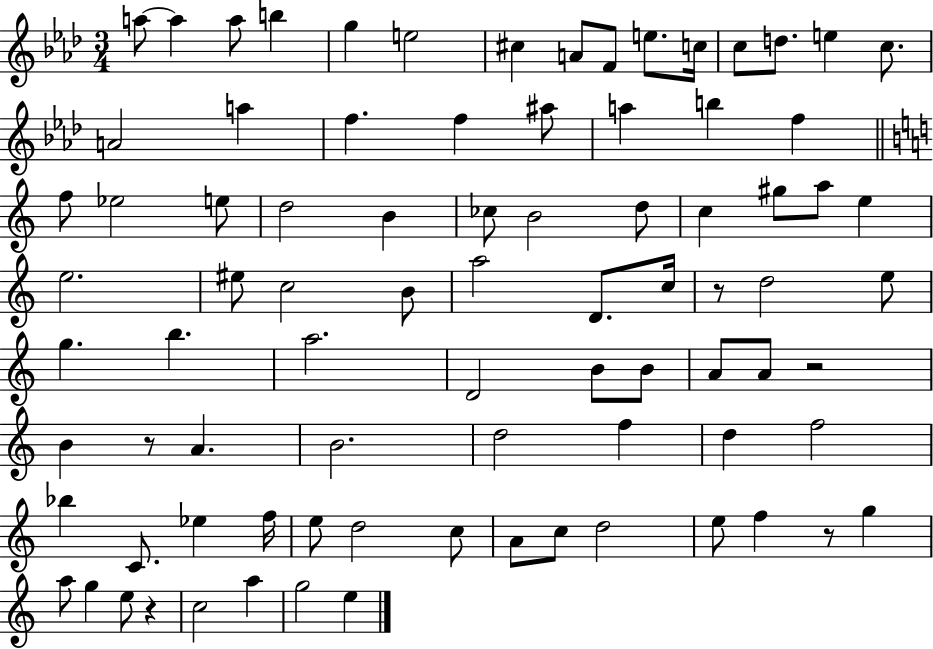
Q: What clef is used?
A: treble